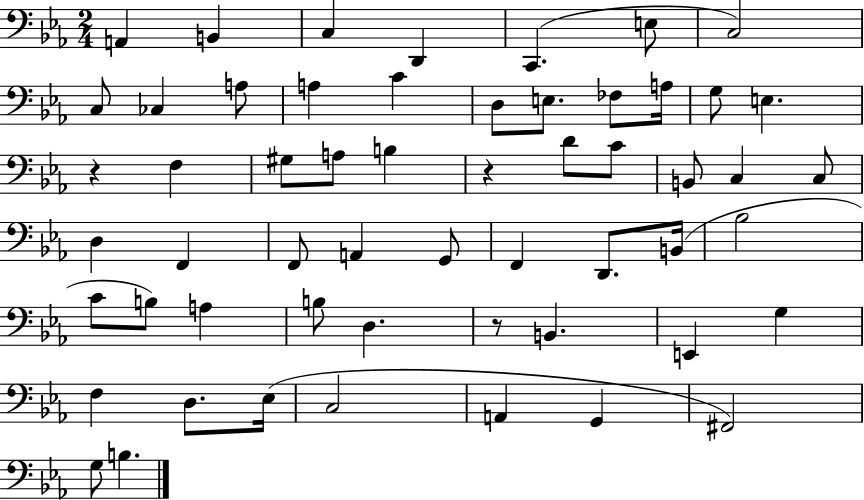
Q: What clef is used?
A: bass